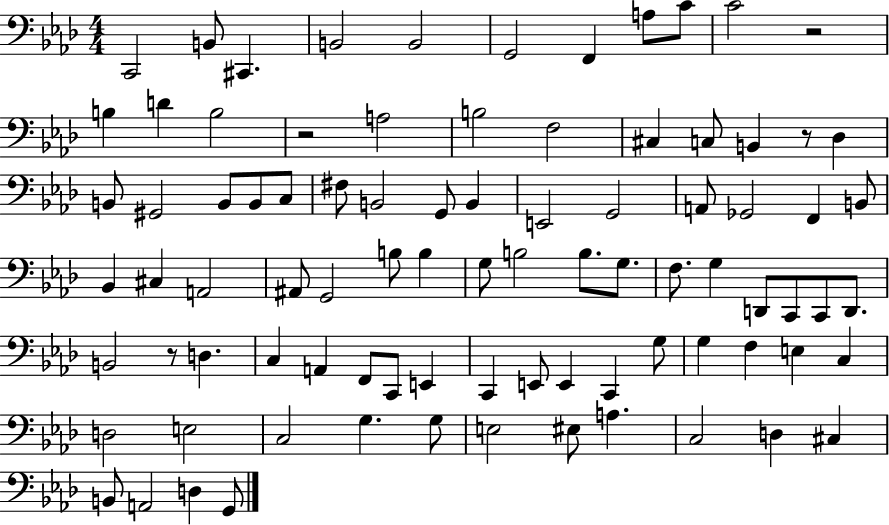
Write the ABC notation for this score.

X:1
T:
M:4/4
L:1/8
K:Ab clef=bass
C,,4 =B,, ^C,,3 | =B,,4 =B,,4 | G,,4 F,,2 =A, C | C4 z4 |
=B,2 =D2 =B,4 | z4 =A,4 | =B,4 F,4 | ^C,2 =C, =B,,2 z D,2 |
=B,, ^G,,4 =B,, =B,, C, | ^F, =B,,4 G,, =B,,2 | =E,,4 G,,4 | =A,, _G,,4 F,,2 =B,, |
B,,2 ^C,2 =A,,4 | ^A,, G,,4 =B, =B,2 | G, =B,4 =B,3/2 G,3/2 | F,3/2 G,2 =D,, C,, C,, =D,,3/2 |
=B,,4 z =D,3 | C,2 =A,,2 F,, C,, =E,,2 | C,,2 =E,, =E,,2 C,,2 G, | G,2 F,2 =E,2 C,2 |
=D,4 =E,4 | C,4 G,3 G, | =E,4 ^E, =A,3 | C,4 =D,2 ^C,2 |
=B,, =A,,4 =D,2 G,, |]